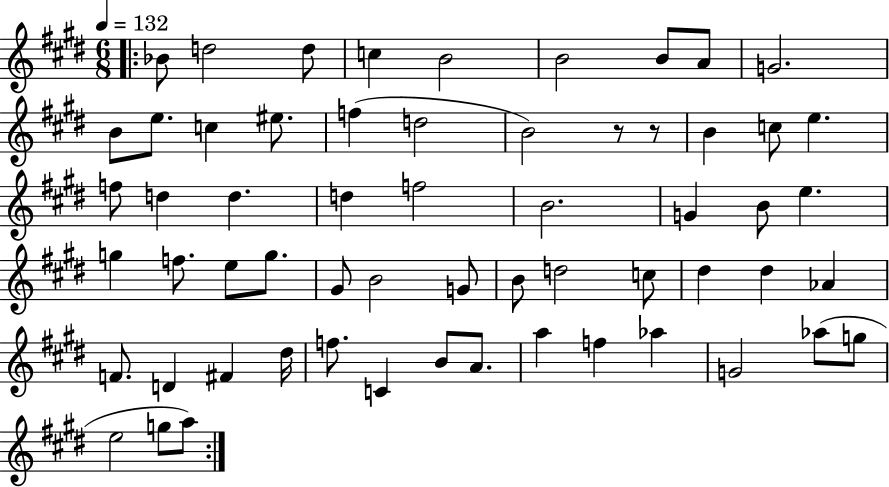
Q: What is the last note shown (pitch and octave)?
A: A5